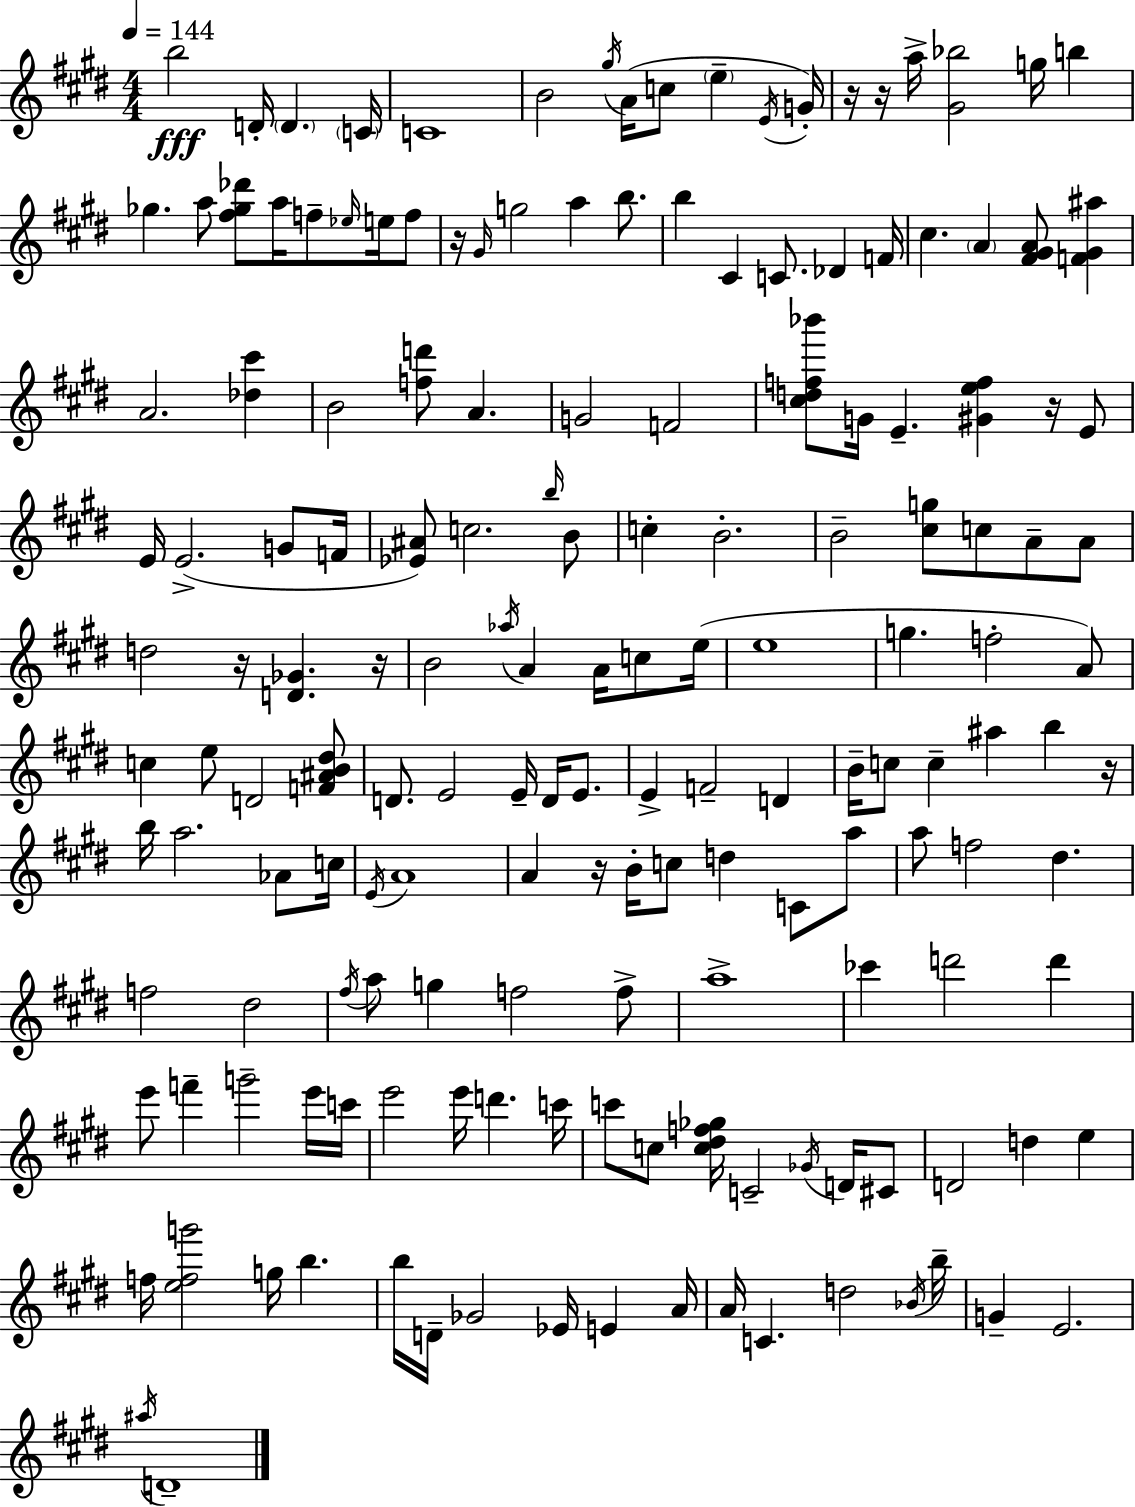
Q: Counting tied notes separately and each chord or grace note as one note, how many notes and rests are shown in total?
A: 165